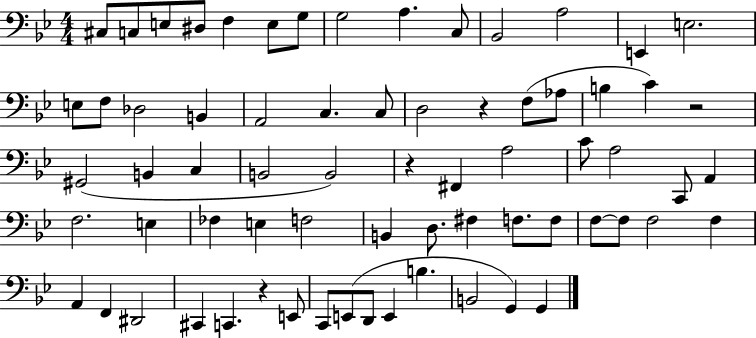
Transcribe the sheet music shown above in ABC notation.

X:1
T:
M:4/4
L:1/8
K:Bb clef=bass
^C, =C, =E, ^D, F,2 =E, G, | G,4 A,3 C, | B,,4 A,4 | =E,,2 =E,6 |
=E, F, _D,4 =B,,2 | A,,4 C,3 C, | D,4 z2 (F, _A, | =B,2 C2) z4 |
(^G,,4 =B,,2 C,2 | =B,,4 =B,,4) | z2 ^F,,2 A,4 | C A,4 C,, A,,2 |
F,6 =E,2 | _F,2 =E,2 =F,4 | =B,,2 D,3/2 ^F,2 =F,3/2 =F, | F,- F, F,4 F,2 |
A,,2 F,,2 ^D,,4 | ^C,,2 =C,,3 z2 =E,, | C,, (=E,, D,, =E,,2 =B,3 | =B,,4 G,,2) G,,2 |]